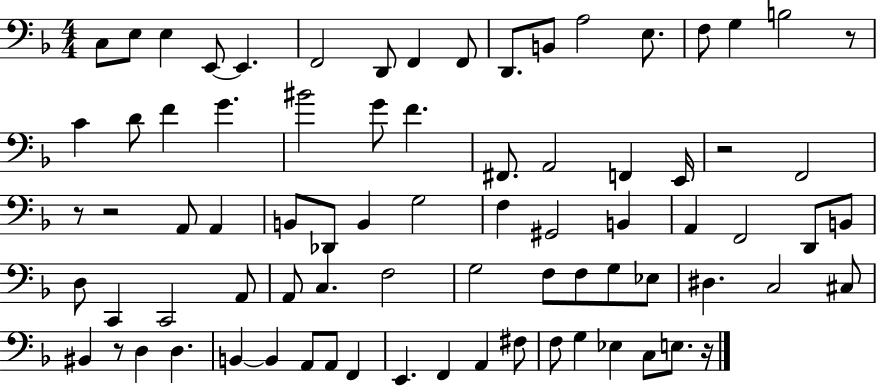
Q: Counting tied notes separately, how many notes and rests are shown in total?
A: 79